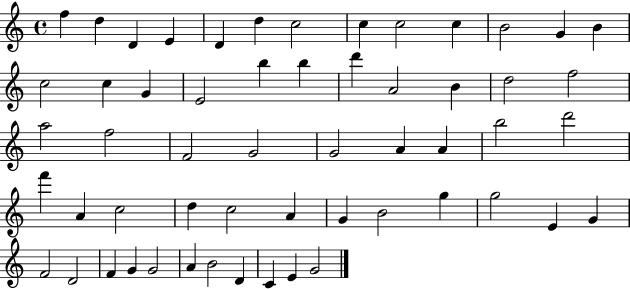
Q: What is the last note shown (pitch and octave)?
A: G4